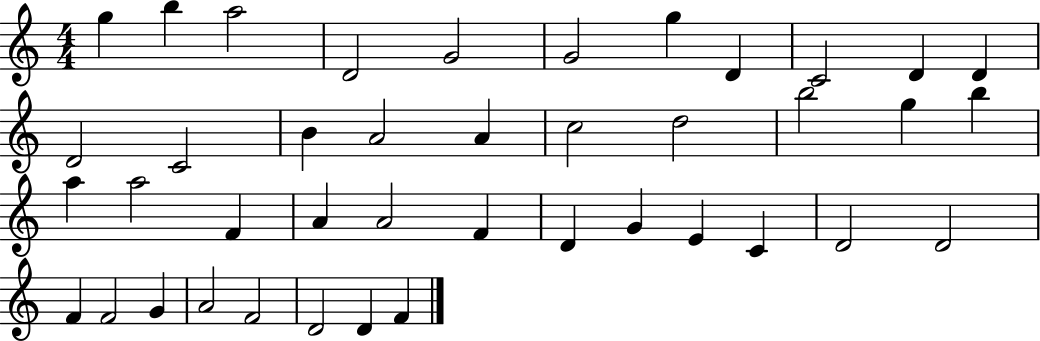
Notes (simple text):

G5/q B5/q A5/h D4/h G4/h G4/h G5/q D4/q C4/h D4/q D4/q D4/h C4/h B4/q A4/h A4/q C5/h D5/h B5/h G5/q B5/q A5/q A5/h F4/q A4/q A4/h F4/q D4/q G4/q E4/q C4/q D4/h D4/h F4/q F4/h G4/q A4/h F4/h D4/h D4/q F4/q